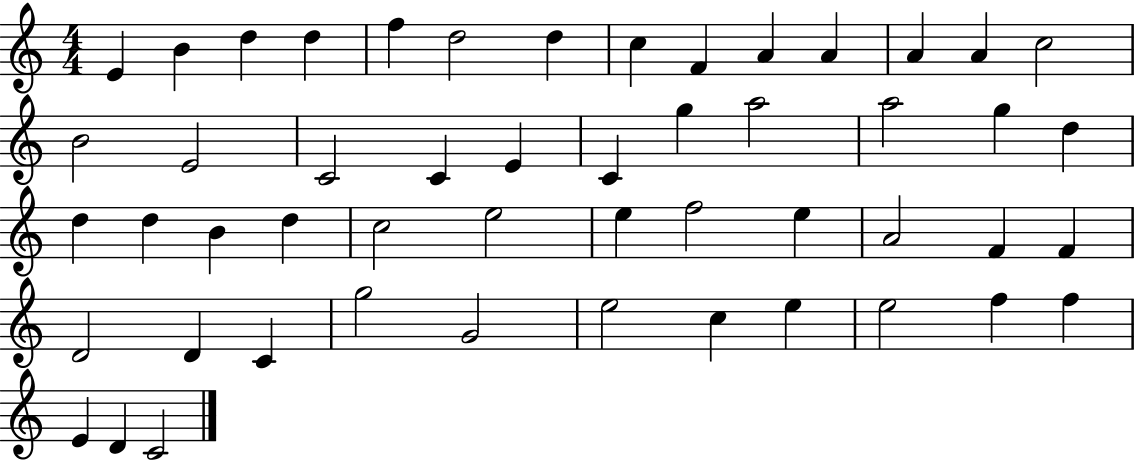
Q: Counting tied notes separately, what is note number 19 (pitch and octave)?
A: E4